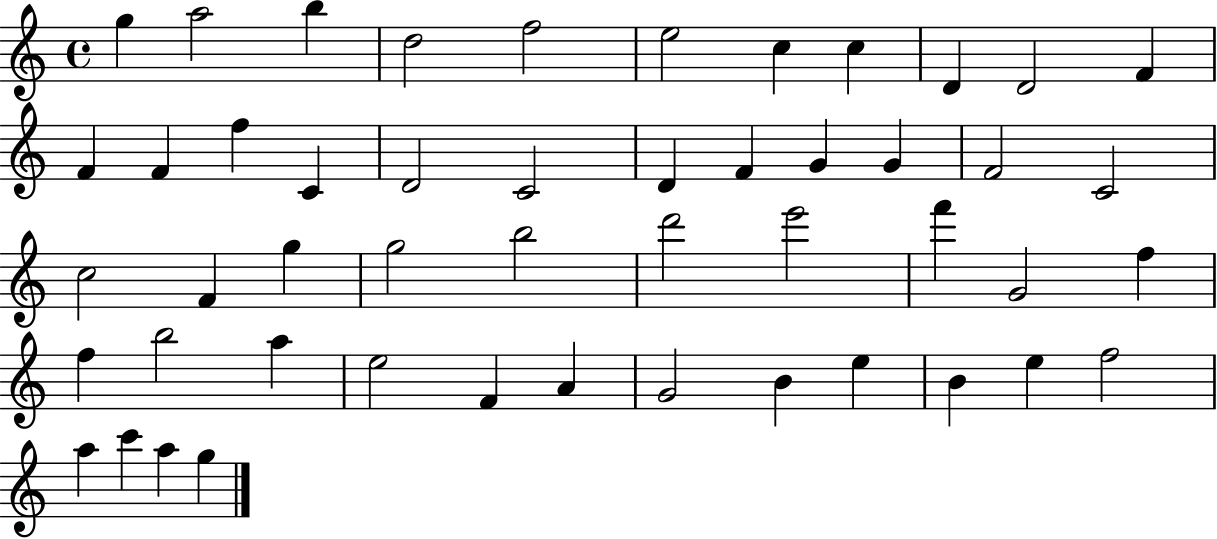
{
  \clef treble
  \time 4/4
  \defaultTimeSignature
  \key c \major
  g''4 a''2 b''4 | d''2 f''2 | e''2 c''4 c''4 | d'4 d'2 f'4 | \break f'4 f'4 f''4 c'4 | d'2 c'2 | d'4 f'4 g'4 g'4 | f'2 c'2 | \break c''2 f'4 g''4 | g''2 b''2 | d'''2 e'''2 | f'''4 g'2 f''4 | \break f''4 b''2 a''4 | e''2 f'4 a'4 | g'2 b'4 e''4 | b'4 e''4 f''2 | \break a''4 c'''4 a''4 g''4 | \bar "|."
}